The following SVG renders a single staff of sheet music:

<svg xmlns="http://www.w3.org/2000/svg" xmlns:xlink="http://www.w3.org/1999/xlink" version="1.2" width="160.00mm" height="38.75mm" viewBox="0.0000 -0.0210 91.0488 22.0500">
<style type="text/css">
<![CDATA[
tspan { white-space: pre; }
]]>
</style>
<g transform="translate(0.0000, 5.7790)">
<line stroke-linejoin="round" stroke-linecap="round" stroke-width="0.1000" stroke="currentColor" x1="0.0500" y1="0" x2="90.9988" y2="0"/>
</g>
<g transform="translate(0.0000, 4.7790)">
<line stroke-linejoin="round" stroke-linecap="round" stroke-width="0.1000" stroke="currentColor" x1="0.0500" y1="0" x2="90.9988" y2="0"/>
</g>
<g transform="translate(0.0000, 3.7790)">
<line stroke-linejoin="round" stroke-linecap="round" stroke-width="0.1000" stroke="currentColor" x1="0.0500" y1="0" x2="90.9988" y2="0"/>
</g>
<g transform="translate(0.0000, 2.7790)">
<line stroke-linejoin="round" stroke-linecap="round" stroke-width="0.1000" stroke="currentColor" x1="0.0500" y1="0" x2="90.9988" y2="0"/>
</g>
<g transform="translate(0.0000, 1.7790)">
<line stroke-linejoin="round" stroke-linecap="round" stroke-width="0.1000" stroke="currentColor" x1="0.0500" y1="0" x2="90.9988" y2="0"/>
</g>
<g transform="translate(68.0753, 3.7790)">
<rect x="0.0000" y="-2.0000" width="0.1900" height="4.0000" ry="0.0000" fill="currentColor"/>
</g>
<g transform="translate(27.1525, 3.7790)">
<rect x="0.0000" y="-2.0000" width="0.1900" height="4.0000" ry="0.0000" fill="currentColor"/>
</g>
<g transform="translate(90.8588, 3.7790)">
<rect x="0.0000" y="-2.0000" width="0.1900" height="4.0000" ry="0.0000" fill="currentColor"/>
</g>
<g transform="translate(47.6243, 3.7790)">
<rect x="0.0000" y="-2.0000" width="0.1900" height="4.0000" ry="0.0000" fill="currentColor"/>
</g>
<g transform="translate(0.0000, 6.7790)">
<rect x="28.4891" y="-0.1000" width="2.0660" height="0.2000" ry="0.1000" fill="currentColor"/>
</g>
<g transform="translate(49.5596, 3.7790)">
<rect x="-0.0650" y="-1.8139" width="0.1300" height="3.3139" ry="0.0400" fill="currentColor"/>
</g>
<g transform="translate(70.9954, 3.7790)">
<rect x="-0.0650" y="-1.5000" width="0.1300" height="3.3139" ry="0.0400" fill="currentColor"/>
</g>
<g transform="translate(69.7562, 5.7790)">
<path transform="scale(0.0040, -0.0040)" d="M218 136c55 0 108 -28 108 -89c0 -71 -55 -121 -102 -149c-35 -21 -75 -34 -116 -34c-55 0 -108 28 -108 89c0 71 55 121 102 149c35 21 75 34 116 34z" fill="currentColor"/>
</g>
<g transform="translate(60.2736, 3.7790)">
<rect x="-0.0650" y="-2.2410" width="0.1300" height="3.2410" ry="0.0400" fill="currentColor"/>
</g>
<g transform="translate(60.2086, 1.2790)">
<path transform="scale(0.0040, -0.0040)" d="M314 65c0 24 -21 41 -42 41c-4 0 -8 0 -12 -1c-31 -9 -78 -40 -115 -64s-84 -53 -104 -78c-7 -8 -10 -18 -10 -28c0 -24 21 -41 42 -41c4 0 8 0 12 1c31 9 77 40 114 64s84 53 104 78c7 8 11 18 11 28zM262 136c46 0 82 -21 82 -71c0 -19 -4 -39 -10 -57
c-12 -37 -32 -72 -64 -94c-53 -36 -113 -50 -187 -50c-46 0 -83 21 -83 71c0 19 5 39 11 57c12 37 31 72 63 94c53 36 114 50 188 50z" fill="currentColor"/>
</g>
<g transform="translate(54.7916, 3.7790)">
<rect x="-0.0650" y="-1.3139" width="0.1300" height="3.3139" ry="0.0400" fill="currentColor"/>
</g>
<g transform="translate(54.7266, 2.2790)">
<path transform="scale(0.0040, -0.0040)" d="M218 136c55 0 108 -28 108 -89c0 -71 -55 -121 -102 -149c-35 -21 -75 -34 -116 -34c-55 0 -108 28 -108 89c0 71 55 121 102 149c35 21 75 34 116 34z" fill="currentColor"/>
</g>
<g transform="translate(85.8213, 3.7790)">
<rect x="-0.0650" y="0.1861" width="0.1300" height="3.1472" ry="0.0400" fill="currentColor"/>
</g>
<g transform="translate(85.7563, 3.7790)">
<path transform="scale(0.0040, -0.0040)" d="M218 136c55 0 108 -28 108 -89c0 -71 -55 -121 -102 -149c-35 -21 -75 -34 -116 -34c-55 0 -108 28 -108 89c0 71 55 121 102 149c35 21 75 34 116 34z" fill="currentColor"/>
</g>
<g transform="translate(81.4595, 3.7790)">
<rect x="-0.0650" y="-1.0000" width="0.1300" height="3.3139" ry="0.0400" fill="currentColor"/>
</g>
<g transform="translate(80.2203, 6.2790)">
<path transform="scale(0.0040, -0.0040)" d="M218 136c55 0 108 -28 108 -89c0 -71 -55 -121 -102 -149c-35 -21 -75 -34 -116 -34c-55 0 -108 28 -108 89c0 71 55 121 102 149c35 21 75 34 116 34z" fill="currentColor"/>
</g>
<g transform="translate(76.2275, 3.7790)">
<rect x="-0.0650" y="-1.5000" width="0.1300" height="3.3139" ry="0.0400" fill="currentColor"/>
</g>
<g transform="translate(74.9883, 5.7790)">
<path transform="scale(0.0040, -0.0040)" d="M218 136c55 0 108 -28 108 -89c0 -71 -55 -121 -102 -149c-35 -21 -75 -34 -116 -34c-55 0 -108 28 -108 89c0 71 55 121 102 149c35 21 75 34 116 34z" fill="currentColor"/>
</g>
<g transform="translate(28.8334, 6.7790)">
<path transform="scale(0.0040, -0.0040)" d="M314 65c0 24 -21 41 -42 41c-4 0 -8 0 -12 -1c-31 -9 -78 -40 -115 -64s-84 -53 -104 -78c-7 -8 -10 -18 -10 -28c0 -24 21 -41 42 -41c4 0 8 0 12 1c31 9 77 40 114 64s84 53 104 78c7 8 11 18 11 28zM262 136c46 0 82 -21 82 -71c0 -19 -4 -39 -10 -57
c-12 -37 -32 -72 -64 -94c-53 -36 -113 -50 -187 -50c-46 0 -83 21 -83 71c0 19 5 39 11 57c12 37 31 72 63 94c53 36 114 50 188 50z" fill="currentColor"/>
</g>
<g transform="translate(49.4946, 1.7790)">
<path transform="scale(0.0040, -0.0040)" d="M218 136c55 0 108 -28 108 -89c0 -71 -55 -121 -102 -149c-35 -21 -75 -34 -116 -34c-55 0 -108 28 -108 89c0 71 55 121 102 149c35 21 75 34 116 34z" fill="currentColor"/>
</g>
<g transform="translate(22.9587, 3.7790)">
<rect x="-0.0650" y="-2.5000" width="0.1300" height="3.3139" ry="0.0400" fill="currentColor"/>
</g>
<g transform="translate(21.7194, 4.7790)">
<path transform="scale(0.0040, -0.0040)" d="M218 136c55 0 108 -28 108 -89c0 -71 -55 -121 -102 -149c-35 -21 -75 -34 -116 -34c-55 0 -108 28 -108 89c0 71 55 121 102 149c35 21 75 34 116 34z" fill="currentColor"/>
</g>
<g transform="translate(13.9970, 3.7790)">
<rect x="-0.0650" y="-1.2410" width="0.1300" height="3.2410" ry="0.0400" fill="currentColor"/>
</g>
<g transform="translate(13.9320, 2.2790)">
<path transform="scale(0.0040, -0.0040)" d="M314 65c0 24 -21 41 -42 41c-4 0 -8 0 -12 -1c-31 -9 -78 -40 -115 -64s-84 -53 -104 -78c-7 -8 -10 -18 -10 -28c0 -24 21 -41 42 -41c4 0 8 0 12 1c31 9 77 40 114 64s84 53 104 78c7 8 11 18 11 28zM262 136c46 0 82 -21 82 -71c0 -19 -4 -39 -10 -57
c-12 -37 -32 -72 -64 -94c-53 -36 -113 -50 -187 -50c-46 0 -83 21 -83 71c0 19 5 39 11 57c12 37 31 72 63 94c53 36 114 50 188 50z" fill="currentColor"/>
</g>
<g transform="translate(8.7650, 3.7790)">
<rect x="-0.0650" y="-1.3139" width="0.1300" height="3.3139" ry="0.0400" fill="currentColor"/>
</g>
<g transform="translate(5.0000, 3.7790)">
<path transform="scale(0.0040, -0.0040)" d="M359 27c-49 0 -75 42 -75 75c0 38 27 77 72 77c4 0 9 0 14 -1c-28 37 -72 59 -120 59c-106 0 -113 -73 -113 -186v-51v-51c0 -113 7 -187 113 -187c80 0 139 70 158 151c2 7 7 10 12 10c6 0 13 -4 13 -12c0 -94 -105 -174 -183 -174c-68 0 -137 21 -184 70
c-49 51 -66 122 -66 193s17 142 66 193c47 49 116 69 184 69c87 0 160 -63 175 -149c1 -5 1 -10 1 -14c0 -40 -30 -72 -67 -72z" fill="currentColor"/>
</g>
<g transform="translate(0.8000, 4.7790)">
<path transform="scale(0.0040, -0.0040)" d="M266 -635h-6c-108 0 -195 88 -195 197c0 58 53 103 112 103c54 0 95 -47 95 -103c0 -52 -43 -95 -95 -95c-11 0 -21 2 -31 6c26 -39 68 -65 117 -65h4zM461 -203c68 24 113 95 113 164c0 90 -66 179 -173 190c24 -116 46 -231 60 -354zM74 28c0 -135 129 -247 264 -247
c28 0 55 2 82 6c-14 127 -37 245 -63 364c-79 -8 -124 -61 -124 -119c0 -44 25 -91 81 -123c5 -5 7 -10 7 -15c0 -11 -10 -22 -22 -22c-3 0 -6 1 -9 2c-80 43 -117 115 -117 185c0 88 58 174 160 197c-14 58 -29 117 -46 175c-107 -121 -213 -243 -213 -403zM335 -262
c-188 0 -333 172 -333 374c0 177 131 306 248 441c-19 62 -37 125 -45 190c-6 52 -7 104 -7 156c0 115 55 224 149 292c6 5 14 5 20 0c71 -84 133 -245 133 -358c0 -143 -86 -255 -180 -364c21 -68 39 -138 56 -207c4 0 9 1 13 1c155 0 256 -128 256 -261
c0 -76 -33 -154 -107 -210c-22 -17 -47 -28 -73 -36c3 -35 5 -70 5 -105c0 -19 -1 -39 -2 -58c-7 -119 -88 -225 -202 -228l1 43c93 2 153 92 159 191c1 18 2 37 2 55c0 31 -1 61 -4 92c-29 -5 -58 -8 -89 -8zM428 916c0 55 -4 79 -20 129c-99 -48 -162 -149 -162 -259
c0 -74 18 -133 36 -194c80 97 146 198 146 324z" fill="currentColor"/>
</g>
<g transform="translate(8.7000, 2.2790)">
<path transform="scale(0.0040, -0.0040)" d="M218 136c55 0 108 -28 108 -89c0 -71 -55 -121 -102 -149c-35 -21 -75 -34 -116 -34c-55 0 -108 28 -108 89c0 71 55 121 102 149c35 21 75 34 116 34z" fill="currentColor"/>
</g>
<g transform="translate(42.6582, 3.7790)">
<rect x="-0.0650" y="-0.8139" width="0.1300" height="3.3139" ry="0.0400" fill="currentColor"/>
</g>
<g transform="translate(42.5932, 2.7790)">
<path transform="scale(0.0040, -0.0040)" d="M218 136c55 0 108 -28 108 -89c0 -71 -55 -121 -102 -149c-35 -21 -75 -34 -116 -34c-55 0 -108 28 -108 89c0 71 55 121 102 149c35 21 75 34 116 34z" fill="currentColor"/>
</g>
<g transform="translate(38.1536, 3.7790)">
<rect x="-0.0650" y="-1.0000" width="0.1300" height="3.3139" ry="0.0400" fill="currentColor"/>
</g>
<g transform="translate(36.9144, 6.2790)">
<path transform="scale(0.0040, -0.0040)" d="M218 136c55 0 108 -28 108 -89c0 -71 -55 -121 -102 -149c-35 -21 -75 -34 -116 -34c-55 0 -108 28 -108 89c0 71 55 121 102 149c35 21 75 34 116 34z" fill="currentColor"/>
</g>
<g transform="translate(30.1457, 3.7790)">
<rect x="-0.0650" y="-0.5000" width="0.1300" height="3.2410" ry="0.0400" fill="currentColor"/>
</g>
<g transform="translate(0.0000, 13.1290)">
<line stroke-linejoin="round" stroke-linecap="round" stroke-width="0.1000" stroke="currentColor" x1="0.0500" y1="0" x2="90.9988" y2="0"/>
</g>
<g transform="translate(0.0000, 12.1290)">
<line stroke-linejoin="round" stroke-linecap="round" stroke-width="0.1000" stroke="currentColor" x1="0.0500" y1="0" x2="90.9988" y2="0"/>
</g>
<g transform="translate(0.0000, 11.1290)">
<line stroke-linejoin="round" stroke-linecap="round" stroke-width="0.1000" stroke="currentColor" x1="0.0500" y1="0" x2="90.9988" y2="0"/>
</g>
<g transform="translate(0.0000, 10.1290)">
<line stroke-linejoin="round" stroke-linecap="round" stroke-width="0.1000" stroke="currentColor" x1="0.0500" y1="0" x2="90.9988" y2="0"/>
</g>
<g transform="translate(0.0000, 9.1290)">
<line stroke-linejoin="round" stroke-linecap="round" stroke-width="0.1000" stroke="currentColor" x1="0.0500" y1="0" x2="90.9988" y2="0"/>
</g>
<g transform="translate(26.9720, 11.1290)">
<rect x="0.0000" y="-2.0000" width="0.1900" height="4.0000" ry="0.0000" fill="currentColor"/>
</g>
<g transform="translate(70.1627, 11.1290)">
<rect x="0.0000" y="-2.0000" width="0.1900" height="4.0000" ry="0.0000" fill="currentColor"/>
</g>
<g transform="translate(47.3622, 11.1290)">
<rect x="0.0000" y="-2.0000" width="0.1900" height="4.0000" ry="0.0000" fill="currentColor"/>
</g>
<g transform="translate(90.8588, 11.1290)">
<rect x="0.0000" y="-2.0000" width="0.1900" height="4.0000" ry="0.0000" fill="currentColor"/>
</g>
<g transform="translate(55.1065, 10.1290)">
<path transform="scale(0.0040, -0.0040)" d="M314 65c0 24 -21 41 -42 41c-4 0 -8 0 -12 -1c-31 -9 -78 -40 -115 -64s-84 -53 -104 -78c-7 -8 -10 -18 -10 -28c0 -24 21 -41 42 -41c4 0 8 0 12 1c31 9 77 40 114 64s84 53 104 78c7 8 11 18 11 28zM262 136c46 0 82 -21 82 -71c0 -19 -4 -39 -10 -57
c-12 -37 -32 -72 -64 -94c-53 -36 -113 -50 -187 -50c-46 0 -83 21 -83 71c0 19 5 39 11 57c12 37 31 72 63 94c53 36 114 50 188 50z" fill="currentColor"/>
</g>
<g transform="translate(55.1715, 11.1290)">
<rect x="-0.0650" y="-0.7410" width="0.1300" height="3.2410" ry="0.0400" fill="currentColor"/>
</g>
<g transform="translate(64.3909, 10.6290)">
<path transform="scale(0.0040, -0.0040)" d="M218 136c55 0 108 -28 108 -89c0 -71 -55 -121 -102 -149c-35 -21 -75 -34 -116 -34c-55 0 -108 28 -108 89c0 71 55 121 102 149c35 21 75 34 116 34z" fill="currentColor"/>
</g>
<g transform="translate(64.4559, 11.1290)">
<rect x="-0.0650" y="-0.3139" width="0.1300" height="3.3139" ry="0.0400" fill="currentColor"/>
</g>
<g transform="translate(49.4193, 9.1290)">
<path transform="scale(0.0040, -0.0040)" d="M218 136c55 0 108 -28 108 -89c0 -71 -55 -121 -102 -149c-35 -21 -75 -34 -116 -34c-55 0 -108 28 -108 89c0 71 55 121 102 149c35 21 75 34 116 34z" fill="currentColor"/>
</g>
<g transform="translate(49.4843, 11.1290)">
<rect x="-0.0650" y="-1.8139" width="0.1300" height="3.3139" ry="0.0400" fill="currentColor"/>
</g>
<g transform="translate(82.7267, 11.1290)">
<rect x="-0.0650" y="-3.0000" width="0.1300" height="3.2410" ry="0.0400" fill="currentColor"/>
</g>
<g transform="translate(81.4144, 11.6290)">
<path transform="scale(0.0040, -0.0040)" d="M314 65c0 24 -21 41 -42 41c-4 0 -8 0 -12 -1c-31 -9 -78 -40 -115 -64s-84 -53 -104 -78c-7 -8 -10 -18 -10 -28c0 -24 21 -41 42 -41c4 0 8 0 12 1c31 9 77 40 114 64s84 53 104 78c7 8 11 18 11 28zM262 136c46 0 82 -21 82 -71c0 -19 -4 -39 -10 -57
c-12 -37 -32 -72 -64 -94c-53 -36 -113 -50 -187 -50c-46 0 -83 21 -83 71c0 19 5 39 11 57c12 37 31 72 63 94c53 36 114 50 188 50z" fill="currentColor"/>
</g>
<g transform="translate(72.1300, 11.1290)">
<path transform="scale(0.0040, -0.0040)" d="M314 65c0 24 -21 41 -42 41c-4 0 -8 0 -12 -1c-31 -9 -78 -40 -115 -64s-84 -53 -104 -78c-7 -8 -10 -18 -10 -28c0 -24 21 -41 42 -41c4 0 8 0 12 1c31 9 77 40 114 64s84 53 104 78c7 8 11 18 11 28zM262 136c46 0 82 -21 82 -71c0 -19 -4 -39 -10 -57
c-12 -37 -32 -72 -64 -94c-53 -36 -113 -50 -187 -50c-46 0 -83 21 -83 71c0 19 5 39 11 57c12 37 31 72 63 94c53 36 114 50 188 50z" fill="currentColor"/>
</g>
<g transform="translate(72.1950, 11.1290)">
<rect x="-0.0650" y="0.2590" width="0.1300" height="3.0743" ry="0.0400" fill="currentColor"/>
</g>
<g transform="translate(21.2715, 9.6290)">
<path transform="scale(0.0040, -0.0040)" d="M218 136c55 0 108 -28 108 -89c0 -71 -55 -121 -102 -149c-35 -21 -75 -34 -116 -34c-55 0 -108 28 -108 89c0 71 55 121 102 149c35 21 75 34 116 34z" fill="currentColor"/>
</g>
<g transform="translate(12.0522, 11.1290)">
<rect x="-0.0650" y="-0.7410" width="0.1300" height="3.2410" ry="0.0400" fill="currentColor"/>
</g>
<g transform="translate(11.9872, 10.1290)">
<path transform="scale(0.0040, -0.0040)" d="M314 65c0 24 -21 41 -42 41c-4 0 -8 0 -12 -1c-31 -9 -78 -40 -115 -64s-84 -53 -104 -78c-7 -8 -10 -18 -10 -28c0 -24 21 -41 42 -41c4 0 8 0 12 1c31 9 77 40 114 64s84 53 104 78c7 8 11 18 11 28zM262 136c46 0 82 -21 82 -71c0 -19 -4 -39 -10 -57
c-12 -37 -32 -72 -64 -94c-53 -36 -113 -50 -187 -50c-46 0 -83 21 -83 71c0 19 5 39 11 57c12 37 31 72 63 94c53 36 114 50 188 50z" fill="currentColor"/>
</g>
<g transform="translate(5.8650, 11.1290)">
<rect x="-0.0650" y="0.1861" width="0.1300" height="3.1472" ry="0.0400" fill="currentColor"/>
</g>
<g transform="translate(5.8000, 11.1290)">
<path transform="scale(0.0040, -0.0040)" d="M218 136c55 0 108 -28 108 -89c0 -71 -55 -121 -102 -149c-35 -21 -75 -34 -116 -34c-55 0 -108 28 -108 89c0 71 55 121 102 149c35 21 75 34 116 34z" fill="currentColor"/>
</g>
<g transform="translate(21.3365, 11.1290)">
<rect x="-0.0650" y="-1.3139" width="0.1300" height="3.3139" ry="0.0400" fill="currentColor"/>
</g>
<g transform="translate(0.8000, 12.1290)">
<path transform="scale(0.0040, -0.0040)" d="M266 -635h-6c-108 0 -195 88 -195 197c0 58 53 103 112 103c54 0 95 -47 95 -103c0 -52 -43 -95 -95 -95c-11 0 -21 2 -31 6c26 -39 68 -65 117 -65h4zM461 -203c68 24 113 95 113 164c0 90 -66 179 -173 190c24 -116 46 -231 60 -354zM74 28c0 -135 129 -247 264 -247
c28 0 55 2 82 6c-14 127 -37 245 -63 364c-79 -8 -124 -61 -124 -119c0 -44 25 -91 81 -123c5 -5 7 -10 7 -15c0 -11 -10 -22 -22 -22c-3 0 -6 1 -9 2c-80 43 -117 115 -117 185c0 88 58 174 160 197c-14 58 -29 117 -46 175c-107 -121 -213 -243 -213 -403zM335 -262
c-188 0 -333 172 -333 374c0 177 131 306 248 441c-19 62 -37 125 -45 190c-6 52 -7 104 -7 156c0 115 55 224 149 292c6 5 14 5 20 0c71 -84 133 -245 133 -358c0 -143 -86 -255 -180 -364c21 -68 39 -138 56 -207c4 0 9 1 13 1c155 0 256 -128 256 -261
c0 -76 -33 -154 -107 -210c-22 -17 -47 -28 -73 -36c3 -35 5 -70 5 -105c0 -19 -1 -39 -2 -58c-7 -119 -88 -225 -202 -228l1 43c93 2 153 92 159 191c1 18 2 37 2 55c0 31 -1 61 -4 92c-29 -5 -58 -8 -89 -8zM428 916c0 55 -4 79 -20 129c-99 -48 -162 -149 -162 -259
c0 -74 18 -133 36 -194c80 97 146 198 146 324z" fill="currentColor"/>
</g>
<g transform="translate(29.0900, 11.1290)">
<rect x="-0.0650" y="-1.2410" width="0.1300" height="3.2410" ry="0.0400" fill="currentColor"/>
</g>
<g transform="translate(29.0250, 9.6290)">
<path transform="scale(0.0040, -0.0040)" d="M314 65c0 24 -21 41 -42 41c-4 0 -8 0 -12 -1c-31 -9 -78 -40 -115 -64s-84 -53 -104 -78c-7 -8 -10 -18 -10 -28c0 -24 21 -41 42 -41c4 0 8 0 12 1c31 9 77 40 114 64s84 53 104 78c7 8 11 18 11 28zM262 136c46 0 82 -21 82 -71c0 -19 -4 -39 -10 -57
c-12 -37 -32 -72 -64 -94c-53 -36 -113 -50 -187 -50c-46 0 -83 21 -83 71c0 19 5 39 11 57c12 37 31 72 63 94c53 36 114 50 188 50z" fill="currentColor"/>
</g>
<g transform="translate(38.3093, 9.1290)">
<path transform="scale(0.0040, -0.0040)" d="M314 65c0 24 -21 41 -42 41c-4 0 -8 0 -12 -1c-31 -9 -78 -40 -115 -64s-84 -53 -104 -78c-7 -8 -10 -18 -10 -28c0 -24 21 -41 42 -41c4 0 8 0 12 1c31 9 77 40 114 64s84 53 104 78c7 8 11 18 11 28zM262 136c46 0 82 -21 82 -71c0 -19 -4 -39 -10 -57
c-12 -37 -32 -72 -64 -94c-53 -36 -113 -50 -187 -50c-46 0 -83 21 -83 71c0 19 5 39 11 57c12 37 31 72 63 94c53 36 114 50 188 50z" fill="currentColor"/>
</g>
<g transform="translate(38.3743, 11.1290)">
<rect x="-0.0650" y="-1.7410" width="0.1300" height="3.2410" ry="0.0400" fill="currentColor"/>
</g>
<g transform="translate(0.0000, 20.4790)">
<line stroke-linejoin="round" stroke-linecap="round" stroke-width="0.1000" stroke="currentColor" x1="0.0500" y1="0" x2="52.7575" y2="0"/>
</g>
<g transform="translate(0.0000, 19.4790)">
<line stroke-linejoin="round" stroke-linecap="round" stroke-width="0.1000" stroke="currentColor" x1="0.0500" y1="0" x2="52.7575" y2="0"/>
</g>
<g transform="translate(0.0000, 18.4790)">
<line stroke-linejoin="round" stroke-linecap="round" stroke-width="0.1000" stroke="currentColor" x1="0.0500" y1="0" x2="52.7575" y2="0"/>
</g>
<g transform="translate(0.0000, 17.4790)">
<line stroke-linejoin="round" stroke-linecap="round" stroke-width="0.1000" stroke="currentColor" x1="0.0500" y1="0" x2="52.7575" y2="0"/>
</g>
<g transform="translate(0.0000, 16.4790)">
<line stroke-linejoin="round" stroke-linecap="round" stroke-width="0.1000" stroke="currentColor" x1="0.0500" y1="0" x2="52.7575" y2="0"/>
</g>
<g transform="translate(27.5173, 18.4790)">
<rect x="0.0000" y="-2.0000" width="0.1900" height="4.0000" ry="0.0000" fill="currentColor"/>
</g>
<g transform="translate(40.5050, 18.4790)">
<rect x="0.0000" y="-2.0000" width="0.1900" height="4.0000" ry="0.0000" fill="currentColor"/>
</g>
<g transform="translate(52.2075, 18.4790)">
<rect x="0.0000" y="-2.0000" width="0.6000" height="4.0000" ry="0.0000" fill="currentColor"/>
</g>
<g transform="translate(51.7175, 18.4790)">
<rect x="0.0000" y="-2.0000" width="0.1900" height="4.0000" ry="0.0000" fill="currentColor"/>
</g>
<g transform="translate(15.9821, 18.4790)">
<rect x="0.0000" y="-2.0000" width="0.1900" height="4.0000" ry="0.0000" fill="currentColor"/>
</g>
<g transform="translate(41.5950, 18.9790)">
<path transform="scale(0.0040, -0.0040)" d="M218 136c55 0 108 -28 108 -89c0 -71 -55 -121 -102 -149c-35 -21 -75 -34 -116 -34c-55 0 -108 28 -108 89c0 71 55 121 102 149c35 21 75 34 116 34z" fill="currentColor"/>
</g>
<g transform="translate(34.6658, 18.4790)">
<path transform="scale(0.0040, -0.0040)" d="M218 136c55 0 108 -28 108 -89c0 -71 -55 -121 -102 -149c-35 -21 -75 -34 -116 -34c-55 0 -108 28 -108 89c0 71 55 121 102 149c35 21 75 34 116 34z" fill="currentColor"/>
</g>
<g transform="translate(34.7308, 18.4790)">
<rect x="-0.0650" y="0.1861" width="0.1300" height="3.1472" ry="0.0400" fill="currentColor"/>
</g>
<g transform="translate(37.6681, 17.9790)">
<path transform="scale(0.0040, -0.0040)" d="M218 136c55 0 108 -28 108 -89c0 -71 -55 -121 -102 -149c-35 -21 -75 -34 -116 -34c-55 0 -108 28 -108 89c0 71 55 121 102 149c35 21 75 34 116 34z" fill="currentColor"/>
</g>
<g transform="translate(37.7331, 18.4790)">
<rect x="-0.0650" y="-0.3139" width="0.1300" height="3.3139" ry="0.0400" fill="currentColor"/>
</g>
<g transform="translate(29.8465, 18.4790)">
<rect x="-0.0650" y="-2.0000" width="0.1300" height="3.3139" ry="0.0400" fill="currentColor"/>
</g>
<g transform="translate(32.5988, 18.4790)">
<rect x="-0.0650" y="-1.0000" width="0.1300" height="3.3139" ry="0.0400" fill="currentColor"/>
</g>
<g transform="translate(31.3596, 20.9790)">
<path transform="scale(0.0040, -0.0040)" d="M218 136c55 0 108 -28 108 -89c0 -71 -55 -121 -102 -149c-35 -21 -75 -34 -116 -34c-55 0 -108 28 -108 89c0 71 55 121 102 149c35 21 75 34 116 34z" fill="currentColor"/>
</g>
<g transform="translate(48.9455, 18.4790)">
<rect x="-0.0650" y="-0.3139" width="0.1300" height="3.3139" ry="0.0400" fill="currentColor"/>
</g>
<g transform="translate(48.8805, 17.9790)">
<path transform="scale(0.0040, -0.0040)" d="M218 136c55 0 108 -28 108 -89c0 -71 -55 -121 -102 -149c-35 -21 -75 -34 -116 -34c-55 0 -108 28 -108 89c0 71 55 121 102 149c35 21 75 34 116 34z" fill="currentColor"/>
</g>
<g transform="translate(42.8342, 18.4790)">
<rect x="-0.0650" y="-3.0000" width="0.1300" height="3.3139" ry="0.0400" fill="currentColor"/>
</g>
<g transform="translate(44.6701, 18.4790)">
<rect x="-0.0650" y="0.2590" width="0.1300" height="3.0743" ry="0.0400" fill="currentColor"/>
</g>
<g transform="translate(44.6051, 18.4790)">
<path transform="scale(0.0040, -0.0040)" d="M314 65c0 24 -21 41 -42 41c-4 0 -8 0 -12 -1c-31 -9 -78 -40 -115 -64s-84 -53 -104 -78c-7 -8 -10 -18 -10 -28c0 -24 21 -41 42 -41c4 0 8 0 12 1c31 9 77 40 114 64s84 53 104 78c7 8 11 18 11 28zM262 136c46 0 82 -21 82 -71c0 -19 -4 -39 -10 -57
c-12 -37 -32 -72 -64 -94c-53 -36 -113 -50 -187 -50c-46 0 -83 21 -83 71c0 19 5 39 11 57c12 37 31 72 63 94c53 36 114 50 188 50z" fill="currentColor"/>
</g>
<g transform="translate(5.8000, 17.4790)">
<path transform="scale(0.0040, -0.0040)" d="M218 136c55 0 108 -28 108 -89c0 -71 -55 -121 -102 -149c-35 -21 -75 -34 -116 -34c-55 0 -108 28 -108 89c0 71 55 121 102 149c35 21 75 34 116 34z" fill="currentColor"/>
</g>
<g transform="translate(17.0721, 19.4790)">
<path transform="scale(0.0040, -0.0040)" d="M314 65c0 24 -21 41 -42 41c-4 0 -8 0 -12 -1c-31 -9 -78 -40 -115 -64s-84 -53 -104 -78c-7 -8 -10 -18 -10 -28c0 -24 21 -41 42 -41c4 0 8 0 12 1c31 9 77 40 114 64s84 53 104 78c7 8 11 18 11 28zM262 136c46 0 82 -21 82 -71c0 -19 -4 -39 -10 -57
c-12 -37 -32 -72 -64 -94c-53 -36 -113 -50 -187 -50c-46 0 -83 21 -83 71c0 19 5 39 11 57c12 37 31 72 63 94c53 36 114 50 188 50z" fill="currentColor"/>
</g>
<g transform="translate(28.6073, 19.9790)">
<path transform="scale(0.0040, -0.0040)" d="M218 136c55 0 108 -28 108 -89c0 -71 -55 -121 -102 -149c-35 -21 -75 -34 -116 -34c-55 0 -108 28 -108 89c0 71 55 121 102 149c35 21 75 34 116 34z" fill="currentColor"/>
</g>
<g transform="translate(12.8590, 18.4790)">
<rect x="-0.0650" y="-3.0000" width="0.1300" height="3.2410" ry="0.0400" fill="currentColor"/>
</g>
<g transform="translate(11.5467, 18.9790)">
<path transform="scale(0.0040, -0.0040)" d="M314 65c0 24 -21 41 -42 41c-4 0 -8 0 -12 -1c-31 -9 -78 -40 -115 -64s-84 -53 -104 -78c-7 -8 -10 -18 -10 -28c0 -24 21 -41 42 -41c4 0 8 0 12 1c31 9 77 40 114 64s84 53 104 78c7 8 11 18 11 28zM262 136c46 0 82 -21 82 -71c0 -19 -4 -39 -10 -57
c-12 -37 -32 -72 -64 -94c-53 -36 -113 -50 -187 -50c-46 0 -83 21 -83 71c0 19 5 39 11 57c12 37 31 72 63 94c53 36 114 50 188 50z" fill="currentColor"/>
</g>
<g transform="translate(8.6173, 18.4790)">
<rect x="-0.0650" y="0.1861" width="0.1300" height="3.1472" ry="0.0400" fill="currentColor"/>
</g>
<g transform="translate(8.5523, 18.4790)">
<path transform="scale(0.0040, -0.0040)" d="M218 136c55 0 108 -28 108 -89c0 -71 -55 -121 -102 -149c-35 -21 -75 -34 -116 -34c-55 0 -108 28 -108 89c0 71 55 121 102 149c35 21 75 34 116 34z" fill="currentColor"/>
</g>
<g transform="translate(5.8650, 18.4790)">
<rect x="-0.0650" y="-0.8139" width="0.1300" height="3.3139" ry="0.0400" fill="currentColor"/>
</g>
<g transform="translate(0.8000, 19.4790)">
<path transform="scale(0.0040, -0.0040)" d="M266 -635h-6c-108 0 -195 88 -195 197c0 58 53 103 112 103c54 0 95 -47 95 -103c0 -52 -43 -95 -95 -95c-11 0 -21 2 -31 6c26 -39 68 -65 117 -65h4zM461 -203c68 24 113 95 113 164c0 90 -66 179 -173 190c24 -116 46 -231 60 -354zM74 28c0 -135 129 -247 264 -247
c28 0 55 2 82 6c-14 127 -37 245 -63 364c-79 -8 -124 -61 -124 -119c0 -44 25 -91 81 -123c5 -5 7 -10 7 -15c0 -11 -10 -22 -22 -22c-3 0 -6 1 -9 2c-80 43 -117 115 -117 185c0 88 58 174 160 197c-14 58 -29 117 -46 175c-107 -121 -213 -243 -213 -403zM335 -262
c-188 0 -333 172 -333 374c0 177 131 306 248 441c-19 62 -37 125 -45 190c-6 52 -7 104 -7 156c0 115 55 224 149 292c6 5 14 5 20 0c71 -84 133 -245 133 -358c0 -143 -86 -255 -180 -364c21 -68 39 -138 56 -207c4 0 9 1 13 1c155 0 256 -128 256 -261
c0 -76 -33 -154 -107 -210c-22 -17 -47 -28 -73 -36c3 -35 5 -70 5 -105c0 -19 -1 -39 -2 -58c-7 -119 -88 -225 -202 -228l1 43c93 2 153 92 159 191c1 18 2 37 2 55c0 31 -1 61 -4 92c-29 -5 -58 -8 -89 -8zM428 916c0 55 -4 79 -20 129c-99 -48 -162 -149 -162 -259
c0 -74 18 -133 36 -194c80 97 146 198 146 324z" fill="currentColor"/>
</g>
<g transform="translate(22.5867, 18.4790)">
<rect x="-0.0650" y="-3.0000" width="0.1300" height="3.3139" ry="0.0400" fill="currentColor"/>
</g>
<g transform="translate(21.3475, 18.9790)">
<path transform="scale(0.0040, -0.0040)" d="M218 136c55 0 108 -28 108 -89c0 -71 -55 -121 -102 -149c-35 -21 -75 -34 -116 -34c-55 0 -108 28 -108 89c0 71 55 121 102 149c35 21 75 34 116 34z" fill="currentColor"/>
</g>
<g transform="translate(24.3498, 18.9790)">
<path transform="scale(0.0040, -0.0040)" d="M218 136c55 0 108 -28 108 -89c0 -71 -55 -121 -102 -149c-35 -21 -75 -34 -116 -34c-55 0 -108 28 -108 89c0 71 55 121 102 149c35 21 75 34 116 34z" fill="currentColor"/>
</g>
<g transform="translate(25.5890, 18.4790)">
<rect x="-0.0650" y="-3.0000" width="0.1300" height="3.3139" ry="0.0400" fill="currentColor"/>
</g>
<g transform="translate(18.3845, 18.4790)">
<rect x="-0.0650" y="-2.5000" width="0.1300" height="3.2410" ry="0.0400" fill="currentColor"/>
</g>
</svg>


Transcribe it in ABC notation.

X:1
T:
M:C
L:1/8
K:C
e2 e4 G2 | C4 D2 d2 | f2 e2 g4 | E2 E2 D2 B2 |
B2 d4 e2 | e4 f4 | f2 d4 c2 | B4 A4 |
d2 B2 A4 | G4 A2 A2 | F2 D2 B2 c2 | A2 B4 c2 |]